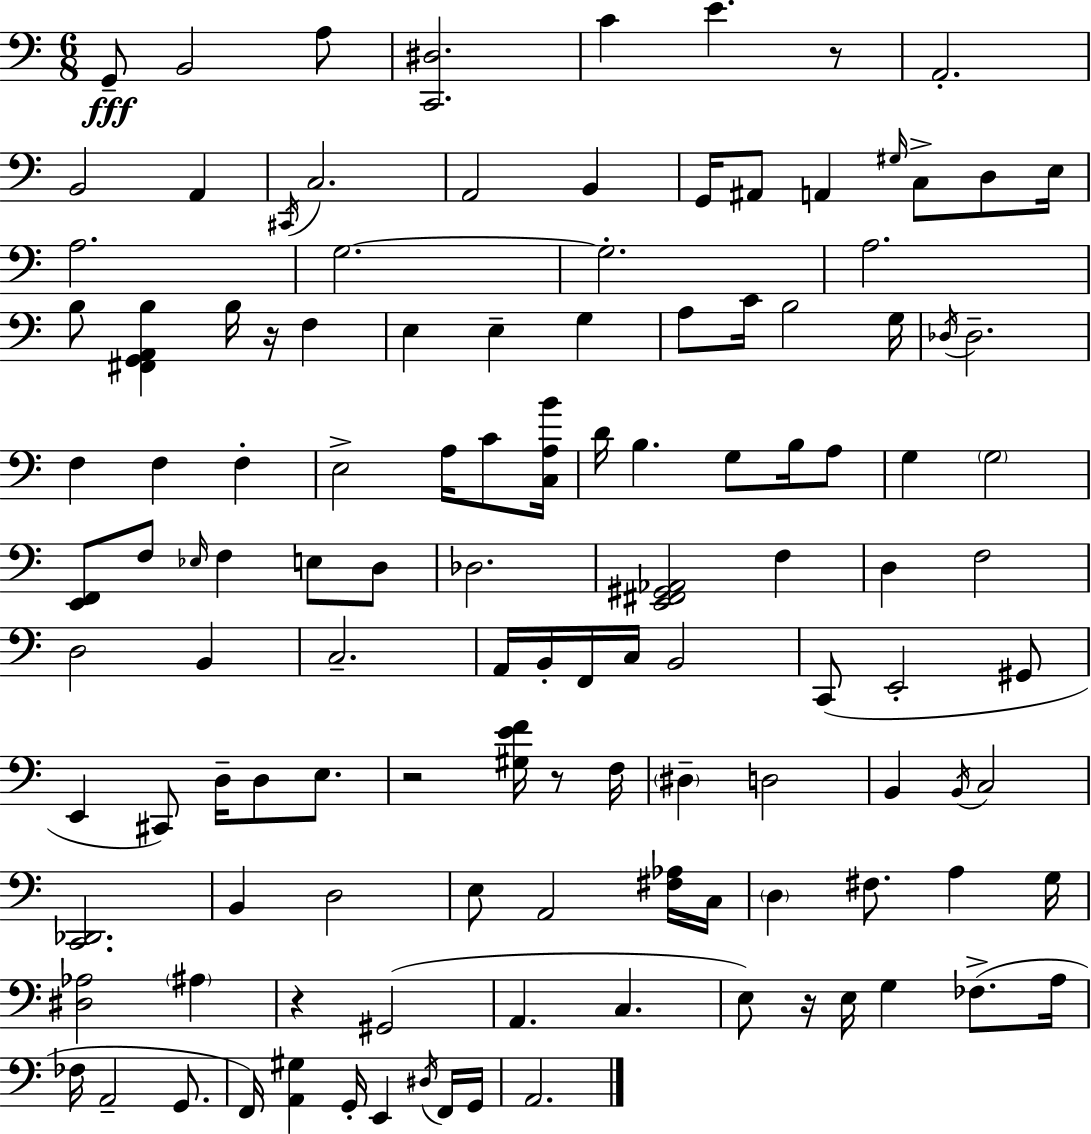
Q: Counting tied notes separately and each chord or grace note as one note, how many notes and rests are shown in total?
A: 123